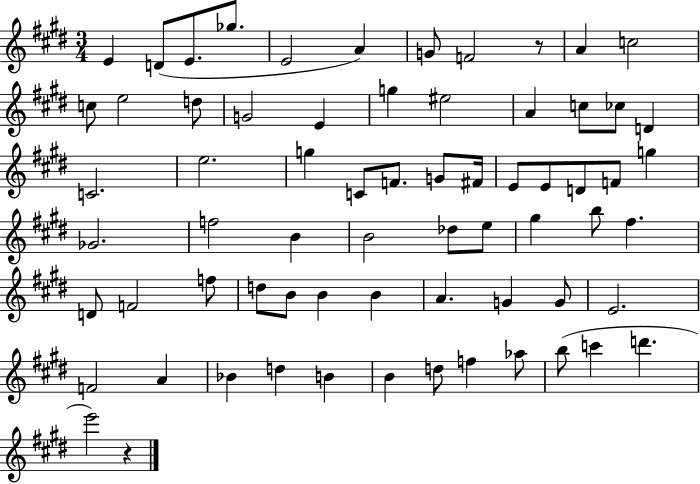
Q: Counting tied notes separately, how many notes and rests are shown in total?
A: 68